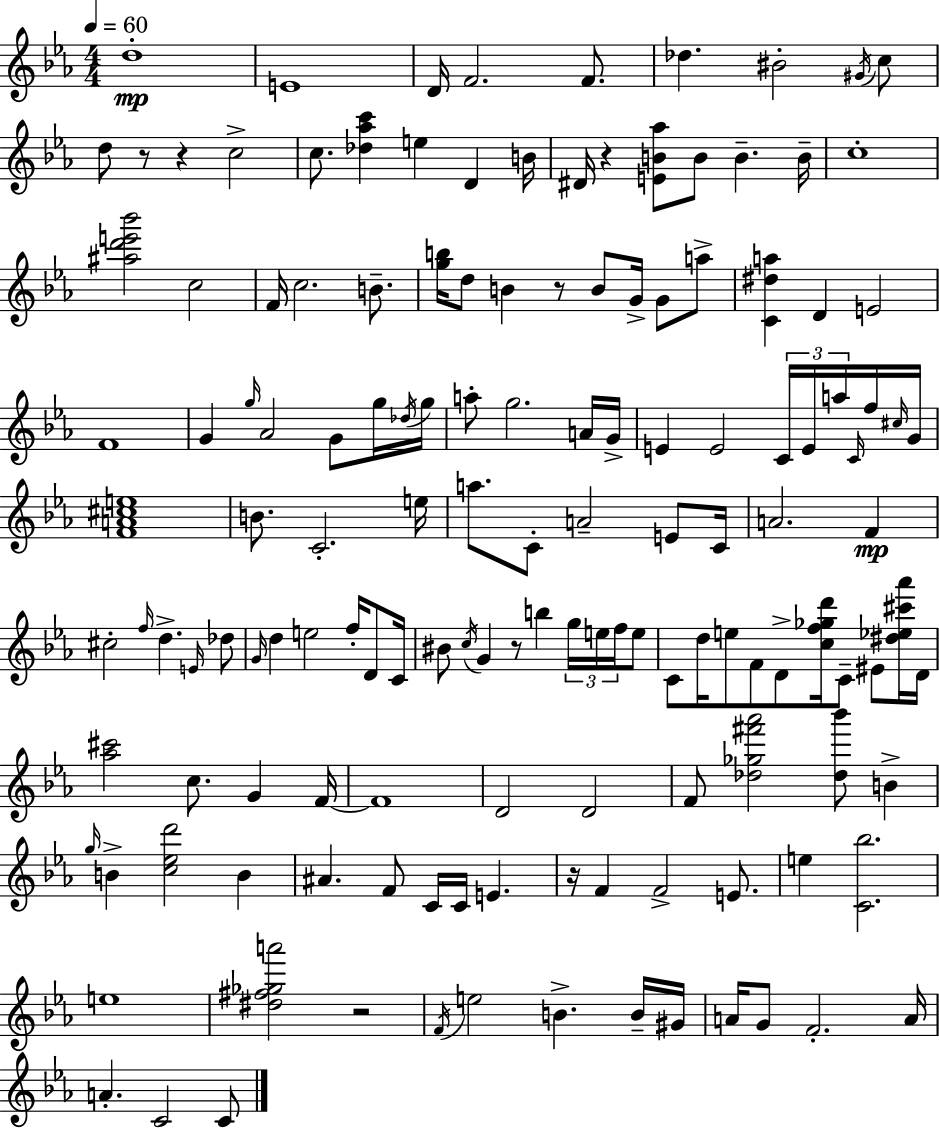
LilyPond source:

{
  \clef treble
  \numericTimeSignature
  \time 4/4
  \key ees \major
  \tempo 4 = 60
  d''1-.\mp | e'1 | d'16 f'2. f'8. | des''4. bis'2-. \acciaccatura { gis'16 } c''8 | \break d''8 r8 r4 c''2-> | c''8. <des'' aes'' c'''>4 e''4 d'4 b'16 | dis'16 r4 <e' b' aes''>8 b'8 b'4.-- b'16-- | c''1-. | \break <ais'' d''' e''' bes'''>2 c''2 | f'16 c''2. b'8.-- | <g'' b''>16 d''8 b'4 r8 b'8 g'16-> g'8 a''8-> | <c' dis'' a''>4 d'4 e'2 | \break f'1 | g'4 \grace { g''16 } aes'2 g'8 g''16 \acciaccatura { des''16 } g''16 | a''8-. g''2. a'16 g'16-> | e'4 e'2 \tuplet 3/2 { c'16 e'16 a''16 } \grace { c'16 } f''16 \grace { cis''16 } g'16 | \break <f' a' cis'' e''>1 | b'8. c'2.-. e''16 | a''8. c'8-. a'2-- e'8 c'16 | a'2. f'4\mp | \break cis''2-. \grace { f''16 } d''4.-> \grace { e'16 } des''8 | \grace { g'16 } d''4 e''2 f''16-. d'8 c'16 | bis'8 \acciaccatura { c''16 } g'4 r8 b''4 \tuplet 3/2 { g''16 e''16 f''16 } e''8 | c'8 d''16 e''8 f'8 d'8-> <c'' f'' ges'' d'''>16 c'8-- eis'8 <dis'' ees'' cis''' aes'''>16 d'16 | \break <aes'' cis'''>2 c''8. g'4 f'16~ | f'1 | d'2 d'2 | f'8 <des'' ges'' fis''' aes'''>2 <des'' bes'''>8 b'4-> | \break \grace { g''16 } b'4-> <c'' ees'' d'''>2 b'4 | ais'4. f'8 c'16 c'16 e'4. | r16 f'4 f'2-> e'8. | e''4 <c' bes''>2. | \break e''1 | <dis'' fis'' ges'' a'''>2 r2 | \acciaccatura { f'16 } e''2 b'4.-> b'16-- gis'16 | a'16 g'8 f'2.-. a'16 | \break a'4.-. c'2 c'8 | \bar "|."
}